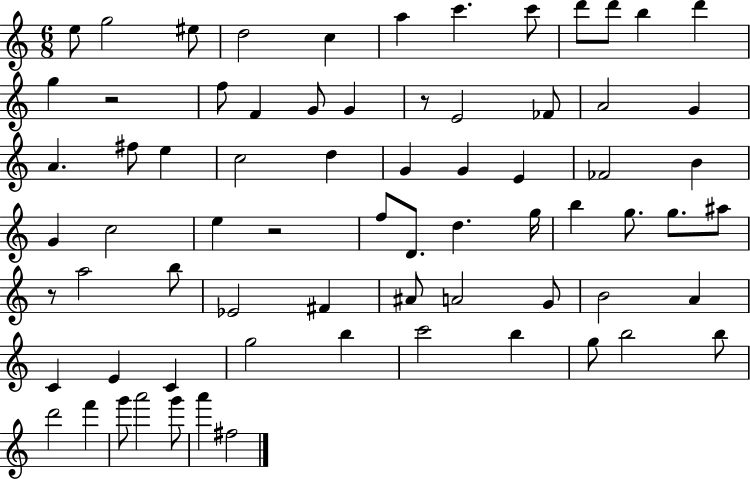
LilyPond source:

{
  \clef treble
  \numericTimeSignature
  \time 6/8
  \key c \major
  e''8 g''2 eis''8 | d''2 c''4 | a''4 c'''4. c'''8 | d'''8 d'''8 b''4 d'''4 | \break g''4 r2 | f''8 f'4 g'8 g'4 | r8 e'2 fes'8 | a'2 g'4 | \break a'4. fis''8 e''4 | c''2 d''4 | g'4 g'4 e'4 | fes'2 b'4 | \break g'4 c''2 | e''4 r2 | f''8 d'8. d''4. g''16 | b''4 g''8. g''8. ais''8 | \break r8 a''2 b''8 | ees'2 fis'4 | ais'8 a'2 g'8 | b'2 a'4 | \break c'4 e'4 c'4 | g''2 b''4 | c'''2 b''4 | g''8 b''2 b''8 | \break d'''2 f'''4 | g'''8 a'''2 g'''8 | a'''4 fis''2 | \bar "|."
}